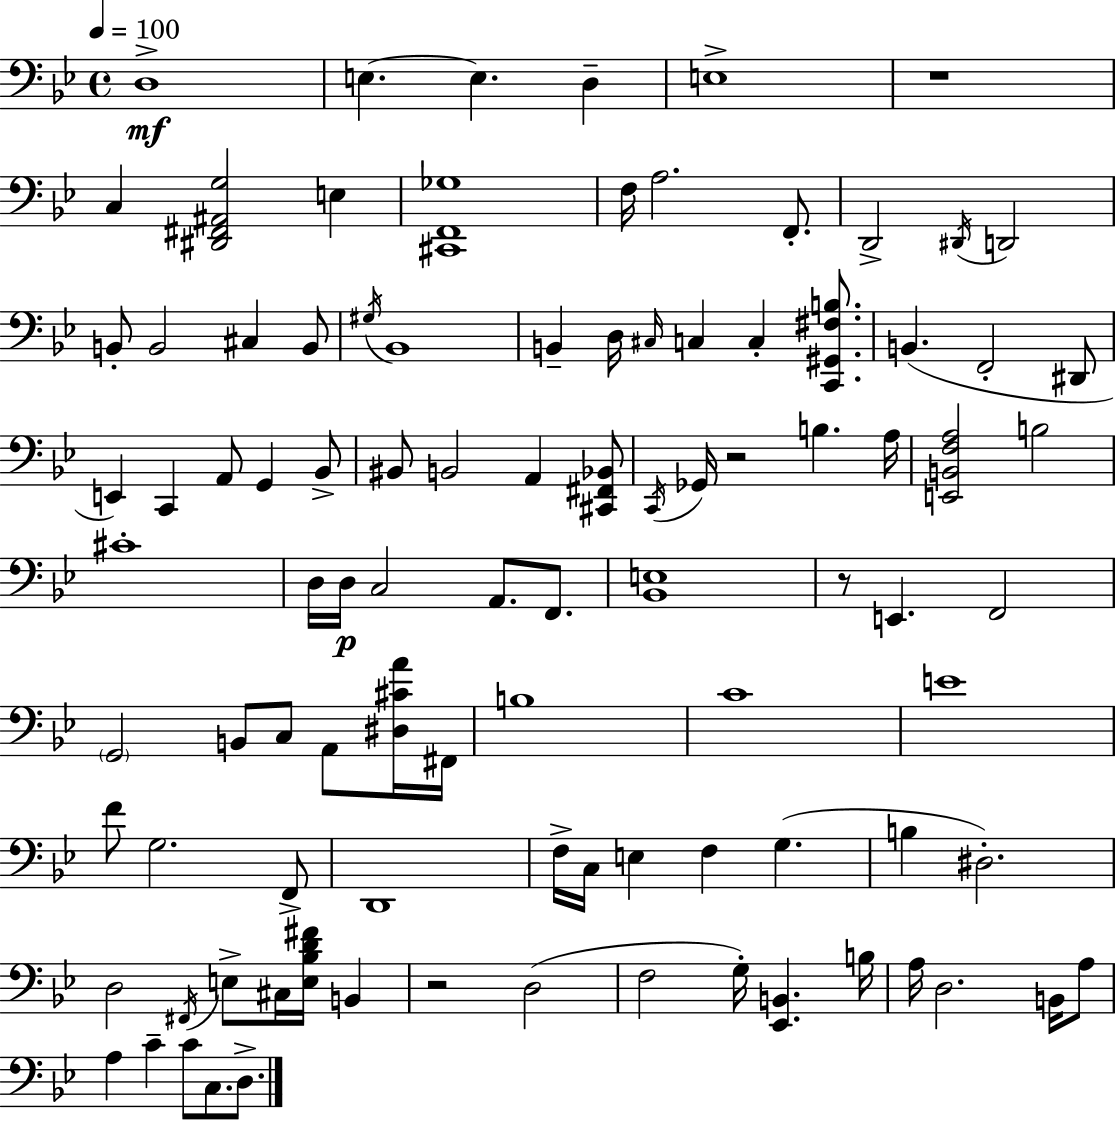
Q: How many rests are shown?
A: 4